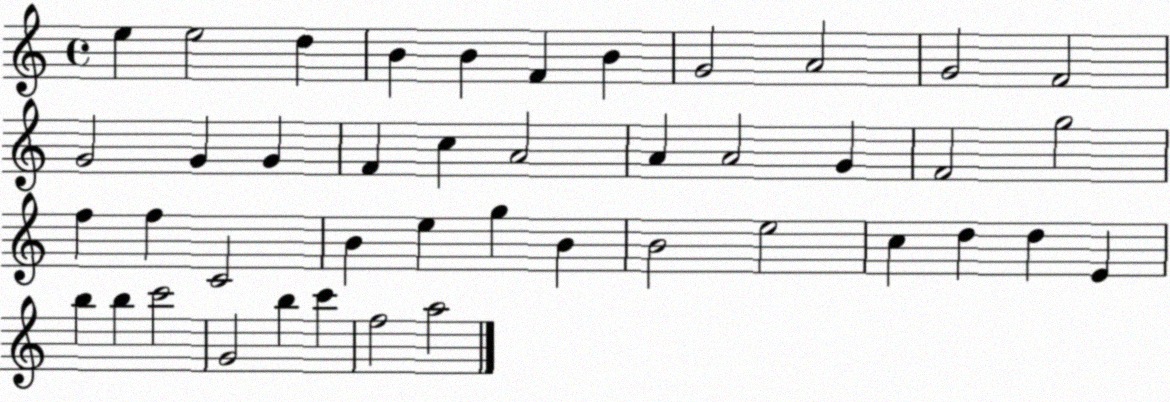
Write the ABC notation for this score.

X:1
T:
M:C
L:1/8
K:C
e2 e4 d2 | B2 B2 F2 B2 | G4 A4 | G4 F4 |
G4 G2 G2 | F2 c2 A4 | A2 A4 G2 | F4 g4 |
f2 f2 C4 | B2 e2 g2 B2 | B4 e4 | c2 d2 d2 E2 |
b2 b2 c'4 | G4 b2 c'2 | f4 a4 |]